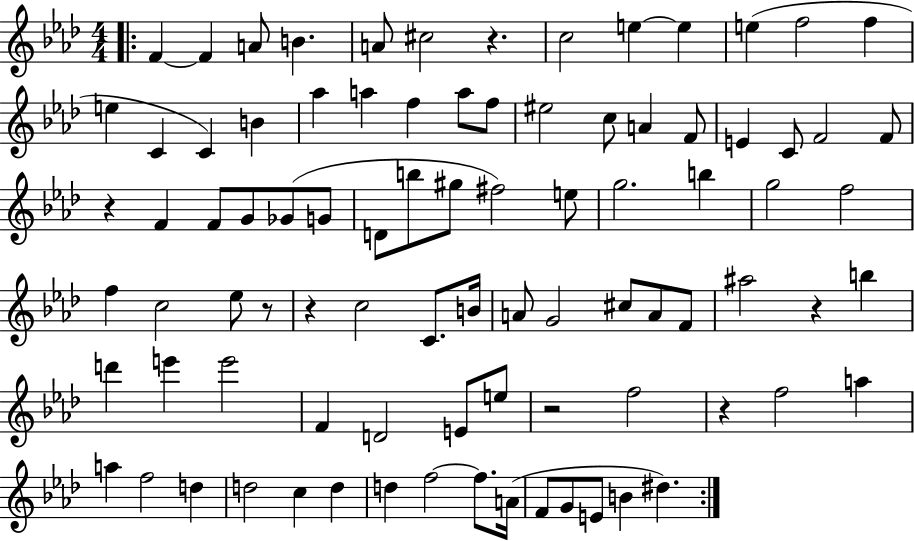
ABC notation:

X:1
T:
M:4/4
L:1/8
K:Ab
|: F2- F2 =A =B3 | =A ^c4 z3 | c4 =e2- =e2 | (=e2 f4 f2 |
=e2 C2 C2) =B2 | a2 =a2 f2 =a f | ^e4 c =A2 F | =E2 C F4 F |
z2 F2 F G (_G =G | =D =b ^g ^f4) =e | g6 =b2 | g4 f4 |
f2 c4 e z | z2 c4 C3/2 =B/2 | =A G4 ^c =A F | ^a4 z2 =b2 |
=d'2 =e'2 =e'4 | F2 =D4 =E =e | z4 f4 | z2 f4 =a2 |
=a2 f4 =d2 | =d4 c2 =d2 | =d2 f4- f3/2 (=A/2 | F G =E =B2 ^d3) :|